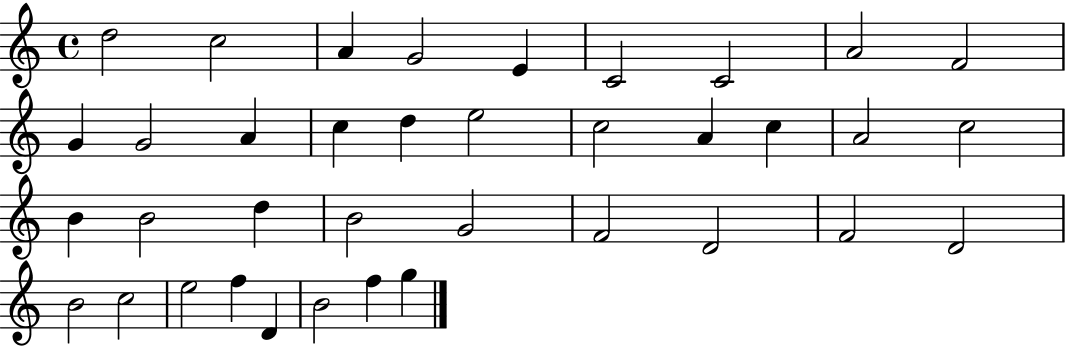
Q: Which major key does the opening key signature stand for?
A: C major